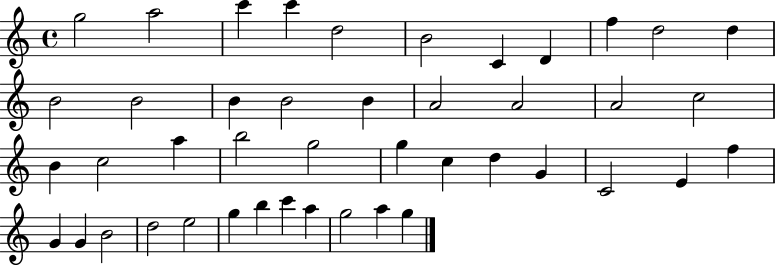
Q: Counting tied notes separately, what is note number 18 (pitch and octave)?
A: A4